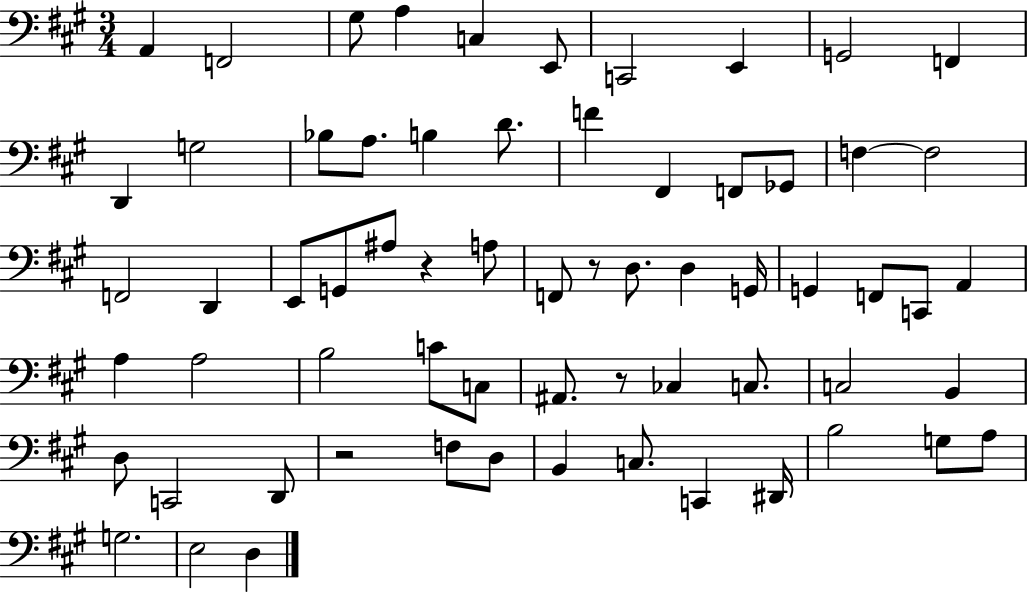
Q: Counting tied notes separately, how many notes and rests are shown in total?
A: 65